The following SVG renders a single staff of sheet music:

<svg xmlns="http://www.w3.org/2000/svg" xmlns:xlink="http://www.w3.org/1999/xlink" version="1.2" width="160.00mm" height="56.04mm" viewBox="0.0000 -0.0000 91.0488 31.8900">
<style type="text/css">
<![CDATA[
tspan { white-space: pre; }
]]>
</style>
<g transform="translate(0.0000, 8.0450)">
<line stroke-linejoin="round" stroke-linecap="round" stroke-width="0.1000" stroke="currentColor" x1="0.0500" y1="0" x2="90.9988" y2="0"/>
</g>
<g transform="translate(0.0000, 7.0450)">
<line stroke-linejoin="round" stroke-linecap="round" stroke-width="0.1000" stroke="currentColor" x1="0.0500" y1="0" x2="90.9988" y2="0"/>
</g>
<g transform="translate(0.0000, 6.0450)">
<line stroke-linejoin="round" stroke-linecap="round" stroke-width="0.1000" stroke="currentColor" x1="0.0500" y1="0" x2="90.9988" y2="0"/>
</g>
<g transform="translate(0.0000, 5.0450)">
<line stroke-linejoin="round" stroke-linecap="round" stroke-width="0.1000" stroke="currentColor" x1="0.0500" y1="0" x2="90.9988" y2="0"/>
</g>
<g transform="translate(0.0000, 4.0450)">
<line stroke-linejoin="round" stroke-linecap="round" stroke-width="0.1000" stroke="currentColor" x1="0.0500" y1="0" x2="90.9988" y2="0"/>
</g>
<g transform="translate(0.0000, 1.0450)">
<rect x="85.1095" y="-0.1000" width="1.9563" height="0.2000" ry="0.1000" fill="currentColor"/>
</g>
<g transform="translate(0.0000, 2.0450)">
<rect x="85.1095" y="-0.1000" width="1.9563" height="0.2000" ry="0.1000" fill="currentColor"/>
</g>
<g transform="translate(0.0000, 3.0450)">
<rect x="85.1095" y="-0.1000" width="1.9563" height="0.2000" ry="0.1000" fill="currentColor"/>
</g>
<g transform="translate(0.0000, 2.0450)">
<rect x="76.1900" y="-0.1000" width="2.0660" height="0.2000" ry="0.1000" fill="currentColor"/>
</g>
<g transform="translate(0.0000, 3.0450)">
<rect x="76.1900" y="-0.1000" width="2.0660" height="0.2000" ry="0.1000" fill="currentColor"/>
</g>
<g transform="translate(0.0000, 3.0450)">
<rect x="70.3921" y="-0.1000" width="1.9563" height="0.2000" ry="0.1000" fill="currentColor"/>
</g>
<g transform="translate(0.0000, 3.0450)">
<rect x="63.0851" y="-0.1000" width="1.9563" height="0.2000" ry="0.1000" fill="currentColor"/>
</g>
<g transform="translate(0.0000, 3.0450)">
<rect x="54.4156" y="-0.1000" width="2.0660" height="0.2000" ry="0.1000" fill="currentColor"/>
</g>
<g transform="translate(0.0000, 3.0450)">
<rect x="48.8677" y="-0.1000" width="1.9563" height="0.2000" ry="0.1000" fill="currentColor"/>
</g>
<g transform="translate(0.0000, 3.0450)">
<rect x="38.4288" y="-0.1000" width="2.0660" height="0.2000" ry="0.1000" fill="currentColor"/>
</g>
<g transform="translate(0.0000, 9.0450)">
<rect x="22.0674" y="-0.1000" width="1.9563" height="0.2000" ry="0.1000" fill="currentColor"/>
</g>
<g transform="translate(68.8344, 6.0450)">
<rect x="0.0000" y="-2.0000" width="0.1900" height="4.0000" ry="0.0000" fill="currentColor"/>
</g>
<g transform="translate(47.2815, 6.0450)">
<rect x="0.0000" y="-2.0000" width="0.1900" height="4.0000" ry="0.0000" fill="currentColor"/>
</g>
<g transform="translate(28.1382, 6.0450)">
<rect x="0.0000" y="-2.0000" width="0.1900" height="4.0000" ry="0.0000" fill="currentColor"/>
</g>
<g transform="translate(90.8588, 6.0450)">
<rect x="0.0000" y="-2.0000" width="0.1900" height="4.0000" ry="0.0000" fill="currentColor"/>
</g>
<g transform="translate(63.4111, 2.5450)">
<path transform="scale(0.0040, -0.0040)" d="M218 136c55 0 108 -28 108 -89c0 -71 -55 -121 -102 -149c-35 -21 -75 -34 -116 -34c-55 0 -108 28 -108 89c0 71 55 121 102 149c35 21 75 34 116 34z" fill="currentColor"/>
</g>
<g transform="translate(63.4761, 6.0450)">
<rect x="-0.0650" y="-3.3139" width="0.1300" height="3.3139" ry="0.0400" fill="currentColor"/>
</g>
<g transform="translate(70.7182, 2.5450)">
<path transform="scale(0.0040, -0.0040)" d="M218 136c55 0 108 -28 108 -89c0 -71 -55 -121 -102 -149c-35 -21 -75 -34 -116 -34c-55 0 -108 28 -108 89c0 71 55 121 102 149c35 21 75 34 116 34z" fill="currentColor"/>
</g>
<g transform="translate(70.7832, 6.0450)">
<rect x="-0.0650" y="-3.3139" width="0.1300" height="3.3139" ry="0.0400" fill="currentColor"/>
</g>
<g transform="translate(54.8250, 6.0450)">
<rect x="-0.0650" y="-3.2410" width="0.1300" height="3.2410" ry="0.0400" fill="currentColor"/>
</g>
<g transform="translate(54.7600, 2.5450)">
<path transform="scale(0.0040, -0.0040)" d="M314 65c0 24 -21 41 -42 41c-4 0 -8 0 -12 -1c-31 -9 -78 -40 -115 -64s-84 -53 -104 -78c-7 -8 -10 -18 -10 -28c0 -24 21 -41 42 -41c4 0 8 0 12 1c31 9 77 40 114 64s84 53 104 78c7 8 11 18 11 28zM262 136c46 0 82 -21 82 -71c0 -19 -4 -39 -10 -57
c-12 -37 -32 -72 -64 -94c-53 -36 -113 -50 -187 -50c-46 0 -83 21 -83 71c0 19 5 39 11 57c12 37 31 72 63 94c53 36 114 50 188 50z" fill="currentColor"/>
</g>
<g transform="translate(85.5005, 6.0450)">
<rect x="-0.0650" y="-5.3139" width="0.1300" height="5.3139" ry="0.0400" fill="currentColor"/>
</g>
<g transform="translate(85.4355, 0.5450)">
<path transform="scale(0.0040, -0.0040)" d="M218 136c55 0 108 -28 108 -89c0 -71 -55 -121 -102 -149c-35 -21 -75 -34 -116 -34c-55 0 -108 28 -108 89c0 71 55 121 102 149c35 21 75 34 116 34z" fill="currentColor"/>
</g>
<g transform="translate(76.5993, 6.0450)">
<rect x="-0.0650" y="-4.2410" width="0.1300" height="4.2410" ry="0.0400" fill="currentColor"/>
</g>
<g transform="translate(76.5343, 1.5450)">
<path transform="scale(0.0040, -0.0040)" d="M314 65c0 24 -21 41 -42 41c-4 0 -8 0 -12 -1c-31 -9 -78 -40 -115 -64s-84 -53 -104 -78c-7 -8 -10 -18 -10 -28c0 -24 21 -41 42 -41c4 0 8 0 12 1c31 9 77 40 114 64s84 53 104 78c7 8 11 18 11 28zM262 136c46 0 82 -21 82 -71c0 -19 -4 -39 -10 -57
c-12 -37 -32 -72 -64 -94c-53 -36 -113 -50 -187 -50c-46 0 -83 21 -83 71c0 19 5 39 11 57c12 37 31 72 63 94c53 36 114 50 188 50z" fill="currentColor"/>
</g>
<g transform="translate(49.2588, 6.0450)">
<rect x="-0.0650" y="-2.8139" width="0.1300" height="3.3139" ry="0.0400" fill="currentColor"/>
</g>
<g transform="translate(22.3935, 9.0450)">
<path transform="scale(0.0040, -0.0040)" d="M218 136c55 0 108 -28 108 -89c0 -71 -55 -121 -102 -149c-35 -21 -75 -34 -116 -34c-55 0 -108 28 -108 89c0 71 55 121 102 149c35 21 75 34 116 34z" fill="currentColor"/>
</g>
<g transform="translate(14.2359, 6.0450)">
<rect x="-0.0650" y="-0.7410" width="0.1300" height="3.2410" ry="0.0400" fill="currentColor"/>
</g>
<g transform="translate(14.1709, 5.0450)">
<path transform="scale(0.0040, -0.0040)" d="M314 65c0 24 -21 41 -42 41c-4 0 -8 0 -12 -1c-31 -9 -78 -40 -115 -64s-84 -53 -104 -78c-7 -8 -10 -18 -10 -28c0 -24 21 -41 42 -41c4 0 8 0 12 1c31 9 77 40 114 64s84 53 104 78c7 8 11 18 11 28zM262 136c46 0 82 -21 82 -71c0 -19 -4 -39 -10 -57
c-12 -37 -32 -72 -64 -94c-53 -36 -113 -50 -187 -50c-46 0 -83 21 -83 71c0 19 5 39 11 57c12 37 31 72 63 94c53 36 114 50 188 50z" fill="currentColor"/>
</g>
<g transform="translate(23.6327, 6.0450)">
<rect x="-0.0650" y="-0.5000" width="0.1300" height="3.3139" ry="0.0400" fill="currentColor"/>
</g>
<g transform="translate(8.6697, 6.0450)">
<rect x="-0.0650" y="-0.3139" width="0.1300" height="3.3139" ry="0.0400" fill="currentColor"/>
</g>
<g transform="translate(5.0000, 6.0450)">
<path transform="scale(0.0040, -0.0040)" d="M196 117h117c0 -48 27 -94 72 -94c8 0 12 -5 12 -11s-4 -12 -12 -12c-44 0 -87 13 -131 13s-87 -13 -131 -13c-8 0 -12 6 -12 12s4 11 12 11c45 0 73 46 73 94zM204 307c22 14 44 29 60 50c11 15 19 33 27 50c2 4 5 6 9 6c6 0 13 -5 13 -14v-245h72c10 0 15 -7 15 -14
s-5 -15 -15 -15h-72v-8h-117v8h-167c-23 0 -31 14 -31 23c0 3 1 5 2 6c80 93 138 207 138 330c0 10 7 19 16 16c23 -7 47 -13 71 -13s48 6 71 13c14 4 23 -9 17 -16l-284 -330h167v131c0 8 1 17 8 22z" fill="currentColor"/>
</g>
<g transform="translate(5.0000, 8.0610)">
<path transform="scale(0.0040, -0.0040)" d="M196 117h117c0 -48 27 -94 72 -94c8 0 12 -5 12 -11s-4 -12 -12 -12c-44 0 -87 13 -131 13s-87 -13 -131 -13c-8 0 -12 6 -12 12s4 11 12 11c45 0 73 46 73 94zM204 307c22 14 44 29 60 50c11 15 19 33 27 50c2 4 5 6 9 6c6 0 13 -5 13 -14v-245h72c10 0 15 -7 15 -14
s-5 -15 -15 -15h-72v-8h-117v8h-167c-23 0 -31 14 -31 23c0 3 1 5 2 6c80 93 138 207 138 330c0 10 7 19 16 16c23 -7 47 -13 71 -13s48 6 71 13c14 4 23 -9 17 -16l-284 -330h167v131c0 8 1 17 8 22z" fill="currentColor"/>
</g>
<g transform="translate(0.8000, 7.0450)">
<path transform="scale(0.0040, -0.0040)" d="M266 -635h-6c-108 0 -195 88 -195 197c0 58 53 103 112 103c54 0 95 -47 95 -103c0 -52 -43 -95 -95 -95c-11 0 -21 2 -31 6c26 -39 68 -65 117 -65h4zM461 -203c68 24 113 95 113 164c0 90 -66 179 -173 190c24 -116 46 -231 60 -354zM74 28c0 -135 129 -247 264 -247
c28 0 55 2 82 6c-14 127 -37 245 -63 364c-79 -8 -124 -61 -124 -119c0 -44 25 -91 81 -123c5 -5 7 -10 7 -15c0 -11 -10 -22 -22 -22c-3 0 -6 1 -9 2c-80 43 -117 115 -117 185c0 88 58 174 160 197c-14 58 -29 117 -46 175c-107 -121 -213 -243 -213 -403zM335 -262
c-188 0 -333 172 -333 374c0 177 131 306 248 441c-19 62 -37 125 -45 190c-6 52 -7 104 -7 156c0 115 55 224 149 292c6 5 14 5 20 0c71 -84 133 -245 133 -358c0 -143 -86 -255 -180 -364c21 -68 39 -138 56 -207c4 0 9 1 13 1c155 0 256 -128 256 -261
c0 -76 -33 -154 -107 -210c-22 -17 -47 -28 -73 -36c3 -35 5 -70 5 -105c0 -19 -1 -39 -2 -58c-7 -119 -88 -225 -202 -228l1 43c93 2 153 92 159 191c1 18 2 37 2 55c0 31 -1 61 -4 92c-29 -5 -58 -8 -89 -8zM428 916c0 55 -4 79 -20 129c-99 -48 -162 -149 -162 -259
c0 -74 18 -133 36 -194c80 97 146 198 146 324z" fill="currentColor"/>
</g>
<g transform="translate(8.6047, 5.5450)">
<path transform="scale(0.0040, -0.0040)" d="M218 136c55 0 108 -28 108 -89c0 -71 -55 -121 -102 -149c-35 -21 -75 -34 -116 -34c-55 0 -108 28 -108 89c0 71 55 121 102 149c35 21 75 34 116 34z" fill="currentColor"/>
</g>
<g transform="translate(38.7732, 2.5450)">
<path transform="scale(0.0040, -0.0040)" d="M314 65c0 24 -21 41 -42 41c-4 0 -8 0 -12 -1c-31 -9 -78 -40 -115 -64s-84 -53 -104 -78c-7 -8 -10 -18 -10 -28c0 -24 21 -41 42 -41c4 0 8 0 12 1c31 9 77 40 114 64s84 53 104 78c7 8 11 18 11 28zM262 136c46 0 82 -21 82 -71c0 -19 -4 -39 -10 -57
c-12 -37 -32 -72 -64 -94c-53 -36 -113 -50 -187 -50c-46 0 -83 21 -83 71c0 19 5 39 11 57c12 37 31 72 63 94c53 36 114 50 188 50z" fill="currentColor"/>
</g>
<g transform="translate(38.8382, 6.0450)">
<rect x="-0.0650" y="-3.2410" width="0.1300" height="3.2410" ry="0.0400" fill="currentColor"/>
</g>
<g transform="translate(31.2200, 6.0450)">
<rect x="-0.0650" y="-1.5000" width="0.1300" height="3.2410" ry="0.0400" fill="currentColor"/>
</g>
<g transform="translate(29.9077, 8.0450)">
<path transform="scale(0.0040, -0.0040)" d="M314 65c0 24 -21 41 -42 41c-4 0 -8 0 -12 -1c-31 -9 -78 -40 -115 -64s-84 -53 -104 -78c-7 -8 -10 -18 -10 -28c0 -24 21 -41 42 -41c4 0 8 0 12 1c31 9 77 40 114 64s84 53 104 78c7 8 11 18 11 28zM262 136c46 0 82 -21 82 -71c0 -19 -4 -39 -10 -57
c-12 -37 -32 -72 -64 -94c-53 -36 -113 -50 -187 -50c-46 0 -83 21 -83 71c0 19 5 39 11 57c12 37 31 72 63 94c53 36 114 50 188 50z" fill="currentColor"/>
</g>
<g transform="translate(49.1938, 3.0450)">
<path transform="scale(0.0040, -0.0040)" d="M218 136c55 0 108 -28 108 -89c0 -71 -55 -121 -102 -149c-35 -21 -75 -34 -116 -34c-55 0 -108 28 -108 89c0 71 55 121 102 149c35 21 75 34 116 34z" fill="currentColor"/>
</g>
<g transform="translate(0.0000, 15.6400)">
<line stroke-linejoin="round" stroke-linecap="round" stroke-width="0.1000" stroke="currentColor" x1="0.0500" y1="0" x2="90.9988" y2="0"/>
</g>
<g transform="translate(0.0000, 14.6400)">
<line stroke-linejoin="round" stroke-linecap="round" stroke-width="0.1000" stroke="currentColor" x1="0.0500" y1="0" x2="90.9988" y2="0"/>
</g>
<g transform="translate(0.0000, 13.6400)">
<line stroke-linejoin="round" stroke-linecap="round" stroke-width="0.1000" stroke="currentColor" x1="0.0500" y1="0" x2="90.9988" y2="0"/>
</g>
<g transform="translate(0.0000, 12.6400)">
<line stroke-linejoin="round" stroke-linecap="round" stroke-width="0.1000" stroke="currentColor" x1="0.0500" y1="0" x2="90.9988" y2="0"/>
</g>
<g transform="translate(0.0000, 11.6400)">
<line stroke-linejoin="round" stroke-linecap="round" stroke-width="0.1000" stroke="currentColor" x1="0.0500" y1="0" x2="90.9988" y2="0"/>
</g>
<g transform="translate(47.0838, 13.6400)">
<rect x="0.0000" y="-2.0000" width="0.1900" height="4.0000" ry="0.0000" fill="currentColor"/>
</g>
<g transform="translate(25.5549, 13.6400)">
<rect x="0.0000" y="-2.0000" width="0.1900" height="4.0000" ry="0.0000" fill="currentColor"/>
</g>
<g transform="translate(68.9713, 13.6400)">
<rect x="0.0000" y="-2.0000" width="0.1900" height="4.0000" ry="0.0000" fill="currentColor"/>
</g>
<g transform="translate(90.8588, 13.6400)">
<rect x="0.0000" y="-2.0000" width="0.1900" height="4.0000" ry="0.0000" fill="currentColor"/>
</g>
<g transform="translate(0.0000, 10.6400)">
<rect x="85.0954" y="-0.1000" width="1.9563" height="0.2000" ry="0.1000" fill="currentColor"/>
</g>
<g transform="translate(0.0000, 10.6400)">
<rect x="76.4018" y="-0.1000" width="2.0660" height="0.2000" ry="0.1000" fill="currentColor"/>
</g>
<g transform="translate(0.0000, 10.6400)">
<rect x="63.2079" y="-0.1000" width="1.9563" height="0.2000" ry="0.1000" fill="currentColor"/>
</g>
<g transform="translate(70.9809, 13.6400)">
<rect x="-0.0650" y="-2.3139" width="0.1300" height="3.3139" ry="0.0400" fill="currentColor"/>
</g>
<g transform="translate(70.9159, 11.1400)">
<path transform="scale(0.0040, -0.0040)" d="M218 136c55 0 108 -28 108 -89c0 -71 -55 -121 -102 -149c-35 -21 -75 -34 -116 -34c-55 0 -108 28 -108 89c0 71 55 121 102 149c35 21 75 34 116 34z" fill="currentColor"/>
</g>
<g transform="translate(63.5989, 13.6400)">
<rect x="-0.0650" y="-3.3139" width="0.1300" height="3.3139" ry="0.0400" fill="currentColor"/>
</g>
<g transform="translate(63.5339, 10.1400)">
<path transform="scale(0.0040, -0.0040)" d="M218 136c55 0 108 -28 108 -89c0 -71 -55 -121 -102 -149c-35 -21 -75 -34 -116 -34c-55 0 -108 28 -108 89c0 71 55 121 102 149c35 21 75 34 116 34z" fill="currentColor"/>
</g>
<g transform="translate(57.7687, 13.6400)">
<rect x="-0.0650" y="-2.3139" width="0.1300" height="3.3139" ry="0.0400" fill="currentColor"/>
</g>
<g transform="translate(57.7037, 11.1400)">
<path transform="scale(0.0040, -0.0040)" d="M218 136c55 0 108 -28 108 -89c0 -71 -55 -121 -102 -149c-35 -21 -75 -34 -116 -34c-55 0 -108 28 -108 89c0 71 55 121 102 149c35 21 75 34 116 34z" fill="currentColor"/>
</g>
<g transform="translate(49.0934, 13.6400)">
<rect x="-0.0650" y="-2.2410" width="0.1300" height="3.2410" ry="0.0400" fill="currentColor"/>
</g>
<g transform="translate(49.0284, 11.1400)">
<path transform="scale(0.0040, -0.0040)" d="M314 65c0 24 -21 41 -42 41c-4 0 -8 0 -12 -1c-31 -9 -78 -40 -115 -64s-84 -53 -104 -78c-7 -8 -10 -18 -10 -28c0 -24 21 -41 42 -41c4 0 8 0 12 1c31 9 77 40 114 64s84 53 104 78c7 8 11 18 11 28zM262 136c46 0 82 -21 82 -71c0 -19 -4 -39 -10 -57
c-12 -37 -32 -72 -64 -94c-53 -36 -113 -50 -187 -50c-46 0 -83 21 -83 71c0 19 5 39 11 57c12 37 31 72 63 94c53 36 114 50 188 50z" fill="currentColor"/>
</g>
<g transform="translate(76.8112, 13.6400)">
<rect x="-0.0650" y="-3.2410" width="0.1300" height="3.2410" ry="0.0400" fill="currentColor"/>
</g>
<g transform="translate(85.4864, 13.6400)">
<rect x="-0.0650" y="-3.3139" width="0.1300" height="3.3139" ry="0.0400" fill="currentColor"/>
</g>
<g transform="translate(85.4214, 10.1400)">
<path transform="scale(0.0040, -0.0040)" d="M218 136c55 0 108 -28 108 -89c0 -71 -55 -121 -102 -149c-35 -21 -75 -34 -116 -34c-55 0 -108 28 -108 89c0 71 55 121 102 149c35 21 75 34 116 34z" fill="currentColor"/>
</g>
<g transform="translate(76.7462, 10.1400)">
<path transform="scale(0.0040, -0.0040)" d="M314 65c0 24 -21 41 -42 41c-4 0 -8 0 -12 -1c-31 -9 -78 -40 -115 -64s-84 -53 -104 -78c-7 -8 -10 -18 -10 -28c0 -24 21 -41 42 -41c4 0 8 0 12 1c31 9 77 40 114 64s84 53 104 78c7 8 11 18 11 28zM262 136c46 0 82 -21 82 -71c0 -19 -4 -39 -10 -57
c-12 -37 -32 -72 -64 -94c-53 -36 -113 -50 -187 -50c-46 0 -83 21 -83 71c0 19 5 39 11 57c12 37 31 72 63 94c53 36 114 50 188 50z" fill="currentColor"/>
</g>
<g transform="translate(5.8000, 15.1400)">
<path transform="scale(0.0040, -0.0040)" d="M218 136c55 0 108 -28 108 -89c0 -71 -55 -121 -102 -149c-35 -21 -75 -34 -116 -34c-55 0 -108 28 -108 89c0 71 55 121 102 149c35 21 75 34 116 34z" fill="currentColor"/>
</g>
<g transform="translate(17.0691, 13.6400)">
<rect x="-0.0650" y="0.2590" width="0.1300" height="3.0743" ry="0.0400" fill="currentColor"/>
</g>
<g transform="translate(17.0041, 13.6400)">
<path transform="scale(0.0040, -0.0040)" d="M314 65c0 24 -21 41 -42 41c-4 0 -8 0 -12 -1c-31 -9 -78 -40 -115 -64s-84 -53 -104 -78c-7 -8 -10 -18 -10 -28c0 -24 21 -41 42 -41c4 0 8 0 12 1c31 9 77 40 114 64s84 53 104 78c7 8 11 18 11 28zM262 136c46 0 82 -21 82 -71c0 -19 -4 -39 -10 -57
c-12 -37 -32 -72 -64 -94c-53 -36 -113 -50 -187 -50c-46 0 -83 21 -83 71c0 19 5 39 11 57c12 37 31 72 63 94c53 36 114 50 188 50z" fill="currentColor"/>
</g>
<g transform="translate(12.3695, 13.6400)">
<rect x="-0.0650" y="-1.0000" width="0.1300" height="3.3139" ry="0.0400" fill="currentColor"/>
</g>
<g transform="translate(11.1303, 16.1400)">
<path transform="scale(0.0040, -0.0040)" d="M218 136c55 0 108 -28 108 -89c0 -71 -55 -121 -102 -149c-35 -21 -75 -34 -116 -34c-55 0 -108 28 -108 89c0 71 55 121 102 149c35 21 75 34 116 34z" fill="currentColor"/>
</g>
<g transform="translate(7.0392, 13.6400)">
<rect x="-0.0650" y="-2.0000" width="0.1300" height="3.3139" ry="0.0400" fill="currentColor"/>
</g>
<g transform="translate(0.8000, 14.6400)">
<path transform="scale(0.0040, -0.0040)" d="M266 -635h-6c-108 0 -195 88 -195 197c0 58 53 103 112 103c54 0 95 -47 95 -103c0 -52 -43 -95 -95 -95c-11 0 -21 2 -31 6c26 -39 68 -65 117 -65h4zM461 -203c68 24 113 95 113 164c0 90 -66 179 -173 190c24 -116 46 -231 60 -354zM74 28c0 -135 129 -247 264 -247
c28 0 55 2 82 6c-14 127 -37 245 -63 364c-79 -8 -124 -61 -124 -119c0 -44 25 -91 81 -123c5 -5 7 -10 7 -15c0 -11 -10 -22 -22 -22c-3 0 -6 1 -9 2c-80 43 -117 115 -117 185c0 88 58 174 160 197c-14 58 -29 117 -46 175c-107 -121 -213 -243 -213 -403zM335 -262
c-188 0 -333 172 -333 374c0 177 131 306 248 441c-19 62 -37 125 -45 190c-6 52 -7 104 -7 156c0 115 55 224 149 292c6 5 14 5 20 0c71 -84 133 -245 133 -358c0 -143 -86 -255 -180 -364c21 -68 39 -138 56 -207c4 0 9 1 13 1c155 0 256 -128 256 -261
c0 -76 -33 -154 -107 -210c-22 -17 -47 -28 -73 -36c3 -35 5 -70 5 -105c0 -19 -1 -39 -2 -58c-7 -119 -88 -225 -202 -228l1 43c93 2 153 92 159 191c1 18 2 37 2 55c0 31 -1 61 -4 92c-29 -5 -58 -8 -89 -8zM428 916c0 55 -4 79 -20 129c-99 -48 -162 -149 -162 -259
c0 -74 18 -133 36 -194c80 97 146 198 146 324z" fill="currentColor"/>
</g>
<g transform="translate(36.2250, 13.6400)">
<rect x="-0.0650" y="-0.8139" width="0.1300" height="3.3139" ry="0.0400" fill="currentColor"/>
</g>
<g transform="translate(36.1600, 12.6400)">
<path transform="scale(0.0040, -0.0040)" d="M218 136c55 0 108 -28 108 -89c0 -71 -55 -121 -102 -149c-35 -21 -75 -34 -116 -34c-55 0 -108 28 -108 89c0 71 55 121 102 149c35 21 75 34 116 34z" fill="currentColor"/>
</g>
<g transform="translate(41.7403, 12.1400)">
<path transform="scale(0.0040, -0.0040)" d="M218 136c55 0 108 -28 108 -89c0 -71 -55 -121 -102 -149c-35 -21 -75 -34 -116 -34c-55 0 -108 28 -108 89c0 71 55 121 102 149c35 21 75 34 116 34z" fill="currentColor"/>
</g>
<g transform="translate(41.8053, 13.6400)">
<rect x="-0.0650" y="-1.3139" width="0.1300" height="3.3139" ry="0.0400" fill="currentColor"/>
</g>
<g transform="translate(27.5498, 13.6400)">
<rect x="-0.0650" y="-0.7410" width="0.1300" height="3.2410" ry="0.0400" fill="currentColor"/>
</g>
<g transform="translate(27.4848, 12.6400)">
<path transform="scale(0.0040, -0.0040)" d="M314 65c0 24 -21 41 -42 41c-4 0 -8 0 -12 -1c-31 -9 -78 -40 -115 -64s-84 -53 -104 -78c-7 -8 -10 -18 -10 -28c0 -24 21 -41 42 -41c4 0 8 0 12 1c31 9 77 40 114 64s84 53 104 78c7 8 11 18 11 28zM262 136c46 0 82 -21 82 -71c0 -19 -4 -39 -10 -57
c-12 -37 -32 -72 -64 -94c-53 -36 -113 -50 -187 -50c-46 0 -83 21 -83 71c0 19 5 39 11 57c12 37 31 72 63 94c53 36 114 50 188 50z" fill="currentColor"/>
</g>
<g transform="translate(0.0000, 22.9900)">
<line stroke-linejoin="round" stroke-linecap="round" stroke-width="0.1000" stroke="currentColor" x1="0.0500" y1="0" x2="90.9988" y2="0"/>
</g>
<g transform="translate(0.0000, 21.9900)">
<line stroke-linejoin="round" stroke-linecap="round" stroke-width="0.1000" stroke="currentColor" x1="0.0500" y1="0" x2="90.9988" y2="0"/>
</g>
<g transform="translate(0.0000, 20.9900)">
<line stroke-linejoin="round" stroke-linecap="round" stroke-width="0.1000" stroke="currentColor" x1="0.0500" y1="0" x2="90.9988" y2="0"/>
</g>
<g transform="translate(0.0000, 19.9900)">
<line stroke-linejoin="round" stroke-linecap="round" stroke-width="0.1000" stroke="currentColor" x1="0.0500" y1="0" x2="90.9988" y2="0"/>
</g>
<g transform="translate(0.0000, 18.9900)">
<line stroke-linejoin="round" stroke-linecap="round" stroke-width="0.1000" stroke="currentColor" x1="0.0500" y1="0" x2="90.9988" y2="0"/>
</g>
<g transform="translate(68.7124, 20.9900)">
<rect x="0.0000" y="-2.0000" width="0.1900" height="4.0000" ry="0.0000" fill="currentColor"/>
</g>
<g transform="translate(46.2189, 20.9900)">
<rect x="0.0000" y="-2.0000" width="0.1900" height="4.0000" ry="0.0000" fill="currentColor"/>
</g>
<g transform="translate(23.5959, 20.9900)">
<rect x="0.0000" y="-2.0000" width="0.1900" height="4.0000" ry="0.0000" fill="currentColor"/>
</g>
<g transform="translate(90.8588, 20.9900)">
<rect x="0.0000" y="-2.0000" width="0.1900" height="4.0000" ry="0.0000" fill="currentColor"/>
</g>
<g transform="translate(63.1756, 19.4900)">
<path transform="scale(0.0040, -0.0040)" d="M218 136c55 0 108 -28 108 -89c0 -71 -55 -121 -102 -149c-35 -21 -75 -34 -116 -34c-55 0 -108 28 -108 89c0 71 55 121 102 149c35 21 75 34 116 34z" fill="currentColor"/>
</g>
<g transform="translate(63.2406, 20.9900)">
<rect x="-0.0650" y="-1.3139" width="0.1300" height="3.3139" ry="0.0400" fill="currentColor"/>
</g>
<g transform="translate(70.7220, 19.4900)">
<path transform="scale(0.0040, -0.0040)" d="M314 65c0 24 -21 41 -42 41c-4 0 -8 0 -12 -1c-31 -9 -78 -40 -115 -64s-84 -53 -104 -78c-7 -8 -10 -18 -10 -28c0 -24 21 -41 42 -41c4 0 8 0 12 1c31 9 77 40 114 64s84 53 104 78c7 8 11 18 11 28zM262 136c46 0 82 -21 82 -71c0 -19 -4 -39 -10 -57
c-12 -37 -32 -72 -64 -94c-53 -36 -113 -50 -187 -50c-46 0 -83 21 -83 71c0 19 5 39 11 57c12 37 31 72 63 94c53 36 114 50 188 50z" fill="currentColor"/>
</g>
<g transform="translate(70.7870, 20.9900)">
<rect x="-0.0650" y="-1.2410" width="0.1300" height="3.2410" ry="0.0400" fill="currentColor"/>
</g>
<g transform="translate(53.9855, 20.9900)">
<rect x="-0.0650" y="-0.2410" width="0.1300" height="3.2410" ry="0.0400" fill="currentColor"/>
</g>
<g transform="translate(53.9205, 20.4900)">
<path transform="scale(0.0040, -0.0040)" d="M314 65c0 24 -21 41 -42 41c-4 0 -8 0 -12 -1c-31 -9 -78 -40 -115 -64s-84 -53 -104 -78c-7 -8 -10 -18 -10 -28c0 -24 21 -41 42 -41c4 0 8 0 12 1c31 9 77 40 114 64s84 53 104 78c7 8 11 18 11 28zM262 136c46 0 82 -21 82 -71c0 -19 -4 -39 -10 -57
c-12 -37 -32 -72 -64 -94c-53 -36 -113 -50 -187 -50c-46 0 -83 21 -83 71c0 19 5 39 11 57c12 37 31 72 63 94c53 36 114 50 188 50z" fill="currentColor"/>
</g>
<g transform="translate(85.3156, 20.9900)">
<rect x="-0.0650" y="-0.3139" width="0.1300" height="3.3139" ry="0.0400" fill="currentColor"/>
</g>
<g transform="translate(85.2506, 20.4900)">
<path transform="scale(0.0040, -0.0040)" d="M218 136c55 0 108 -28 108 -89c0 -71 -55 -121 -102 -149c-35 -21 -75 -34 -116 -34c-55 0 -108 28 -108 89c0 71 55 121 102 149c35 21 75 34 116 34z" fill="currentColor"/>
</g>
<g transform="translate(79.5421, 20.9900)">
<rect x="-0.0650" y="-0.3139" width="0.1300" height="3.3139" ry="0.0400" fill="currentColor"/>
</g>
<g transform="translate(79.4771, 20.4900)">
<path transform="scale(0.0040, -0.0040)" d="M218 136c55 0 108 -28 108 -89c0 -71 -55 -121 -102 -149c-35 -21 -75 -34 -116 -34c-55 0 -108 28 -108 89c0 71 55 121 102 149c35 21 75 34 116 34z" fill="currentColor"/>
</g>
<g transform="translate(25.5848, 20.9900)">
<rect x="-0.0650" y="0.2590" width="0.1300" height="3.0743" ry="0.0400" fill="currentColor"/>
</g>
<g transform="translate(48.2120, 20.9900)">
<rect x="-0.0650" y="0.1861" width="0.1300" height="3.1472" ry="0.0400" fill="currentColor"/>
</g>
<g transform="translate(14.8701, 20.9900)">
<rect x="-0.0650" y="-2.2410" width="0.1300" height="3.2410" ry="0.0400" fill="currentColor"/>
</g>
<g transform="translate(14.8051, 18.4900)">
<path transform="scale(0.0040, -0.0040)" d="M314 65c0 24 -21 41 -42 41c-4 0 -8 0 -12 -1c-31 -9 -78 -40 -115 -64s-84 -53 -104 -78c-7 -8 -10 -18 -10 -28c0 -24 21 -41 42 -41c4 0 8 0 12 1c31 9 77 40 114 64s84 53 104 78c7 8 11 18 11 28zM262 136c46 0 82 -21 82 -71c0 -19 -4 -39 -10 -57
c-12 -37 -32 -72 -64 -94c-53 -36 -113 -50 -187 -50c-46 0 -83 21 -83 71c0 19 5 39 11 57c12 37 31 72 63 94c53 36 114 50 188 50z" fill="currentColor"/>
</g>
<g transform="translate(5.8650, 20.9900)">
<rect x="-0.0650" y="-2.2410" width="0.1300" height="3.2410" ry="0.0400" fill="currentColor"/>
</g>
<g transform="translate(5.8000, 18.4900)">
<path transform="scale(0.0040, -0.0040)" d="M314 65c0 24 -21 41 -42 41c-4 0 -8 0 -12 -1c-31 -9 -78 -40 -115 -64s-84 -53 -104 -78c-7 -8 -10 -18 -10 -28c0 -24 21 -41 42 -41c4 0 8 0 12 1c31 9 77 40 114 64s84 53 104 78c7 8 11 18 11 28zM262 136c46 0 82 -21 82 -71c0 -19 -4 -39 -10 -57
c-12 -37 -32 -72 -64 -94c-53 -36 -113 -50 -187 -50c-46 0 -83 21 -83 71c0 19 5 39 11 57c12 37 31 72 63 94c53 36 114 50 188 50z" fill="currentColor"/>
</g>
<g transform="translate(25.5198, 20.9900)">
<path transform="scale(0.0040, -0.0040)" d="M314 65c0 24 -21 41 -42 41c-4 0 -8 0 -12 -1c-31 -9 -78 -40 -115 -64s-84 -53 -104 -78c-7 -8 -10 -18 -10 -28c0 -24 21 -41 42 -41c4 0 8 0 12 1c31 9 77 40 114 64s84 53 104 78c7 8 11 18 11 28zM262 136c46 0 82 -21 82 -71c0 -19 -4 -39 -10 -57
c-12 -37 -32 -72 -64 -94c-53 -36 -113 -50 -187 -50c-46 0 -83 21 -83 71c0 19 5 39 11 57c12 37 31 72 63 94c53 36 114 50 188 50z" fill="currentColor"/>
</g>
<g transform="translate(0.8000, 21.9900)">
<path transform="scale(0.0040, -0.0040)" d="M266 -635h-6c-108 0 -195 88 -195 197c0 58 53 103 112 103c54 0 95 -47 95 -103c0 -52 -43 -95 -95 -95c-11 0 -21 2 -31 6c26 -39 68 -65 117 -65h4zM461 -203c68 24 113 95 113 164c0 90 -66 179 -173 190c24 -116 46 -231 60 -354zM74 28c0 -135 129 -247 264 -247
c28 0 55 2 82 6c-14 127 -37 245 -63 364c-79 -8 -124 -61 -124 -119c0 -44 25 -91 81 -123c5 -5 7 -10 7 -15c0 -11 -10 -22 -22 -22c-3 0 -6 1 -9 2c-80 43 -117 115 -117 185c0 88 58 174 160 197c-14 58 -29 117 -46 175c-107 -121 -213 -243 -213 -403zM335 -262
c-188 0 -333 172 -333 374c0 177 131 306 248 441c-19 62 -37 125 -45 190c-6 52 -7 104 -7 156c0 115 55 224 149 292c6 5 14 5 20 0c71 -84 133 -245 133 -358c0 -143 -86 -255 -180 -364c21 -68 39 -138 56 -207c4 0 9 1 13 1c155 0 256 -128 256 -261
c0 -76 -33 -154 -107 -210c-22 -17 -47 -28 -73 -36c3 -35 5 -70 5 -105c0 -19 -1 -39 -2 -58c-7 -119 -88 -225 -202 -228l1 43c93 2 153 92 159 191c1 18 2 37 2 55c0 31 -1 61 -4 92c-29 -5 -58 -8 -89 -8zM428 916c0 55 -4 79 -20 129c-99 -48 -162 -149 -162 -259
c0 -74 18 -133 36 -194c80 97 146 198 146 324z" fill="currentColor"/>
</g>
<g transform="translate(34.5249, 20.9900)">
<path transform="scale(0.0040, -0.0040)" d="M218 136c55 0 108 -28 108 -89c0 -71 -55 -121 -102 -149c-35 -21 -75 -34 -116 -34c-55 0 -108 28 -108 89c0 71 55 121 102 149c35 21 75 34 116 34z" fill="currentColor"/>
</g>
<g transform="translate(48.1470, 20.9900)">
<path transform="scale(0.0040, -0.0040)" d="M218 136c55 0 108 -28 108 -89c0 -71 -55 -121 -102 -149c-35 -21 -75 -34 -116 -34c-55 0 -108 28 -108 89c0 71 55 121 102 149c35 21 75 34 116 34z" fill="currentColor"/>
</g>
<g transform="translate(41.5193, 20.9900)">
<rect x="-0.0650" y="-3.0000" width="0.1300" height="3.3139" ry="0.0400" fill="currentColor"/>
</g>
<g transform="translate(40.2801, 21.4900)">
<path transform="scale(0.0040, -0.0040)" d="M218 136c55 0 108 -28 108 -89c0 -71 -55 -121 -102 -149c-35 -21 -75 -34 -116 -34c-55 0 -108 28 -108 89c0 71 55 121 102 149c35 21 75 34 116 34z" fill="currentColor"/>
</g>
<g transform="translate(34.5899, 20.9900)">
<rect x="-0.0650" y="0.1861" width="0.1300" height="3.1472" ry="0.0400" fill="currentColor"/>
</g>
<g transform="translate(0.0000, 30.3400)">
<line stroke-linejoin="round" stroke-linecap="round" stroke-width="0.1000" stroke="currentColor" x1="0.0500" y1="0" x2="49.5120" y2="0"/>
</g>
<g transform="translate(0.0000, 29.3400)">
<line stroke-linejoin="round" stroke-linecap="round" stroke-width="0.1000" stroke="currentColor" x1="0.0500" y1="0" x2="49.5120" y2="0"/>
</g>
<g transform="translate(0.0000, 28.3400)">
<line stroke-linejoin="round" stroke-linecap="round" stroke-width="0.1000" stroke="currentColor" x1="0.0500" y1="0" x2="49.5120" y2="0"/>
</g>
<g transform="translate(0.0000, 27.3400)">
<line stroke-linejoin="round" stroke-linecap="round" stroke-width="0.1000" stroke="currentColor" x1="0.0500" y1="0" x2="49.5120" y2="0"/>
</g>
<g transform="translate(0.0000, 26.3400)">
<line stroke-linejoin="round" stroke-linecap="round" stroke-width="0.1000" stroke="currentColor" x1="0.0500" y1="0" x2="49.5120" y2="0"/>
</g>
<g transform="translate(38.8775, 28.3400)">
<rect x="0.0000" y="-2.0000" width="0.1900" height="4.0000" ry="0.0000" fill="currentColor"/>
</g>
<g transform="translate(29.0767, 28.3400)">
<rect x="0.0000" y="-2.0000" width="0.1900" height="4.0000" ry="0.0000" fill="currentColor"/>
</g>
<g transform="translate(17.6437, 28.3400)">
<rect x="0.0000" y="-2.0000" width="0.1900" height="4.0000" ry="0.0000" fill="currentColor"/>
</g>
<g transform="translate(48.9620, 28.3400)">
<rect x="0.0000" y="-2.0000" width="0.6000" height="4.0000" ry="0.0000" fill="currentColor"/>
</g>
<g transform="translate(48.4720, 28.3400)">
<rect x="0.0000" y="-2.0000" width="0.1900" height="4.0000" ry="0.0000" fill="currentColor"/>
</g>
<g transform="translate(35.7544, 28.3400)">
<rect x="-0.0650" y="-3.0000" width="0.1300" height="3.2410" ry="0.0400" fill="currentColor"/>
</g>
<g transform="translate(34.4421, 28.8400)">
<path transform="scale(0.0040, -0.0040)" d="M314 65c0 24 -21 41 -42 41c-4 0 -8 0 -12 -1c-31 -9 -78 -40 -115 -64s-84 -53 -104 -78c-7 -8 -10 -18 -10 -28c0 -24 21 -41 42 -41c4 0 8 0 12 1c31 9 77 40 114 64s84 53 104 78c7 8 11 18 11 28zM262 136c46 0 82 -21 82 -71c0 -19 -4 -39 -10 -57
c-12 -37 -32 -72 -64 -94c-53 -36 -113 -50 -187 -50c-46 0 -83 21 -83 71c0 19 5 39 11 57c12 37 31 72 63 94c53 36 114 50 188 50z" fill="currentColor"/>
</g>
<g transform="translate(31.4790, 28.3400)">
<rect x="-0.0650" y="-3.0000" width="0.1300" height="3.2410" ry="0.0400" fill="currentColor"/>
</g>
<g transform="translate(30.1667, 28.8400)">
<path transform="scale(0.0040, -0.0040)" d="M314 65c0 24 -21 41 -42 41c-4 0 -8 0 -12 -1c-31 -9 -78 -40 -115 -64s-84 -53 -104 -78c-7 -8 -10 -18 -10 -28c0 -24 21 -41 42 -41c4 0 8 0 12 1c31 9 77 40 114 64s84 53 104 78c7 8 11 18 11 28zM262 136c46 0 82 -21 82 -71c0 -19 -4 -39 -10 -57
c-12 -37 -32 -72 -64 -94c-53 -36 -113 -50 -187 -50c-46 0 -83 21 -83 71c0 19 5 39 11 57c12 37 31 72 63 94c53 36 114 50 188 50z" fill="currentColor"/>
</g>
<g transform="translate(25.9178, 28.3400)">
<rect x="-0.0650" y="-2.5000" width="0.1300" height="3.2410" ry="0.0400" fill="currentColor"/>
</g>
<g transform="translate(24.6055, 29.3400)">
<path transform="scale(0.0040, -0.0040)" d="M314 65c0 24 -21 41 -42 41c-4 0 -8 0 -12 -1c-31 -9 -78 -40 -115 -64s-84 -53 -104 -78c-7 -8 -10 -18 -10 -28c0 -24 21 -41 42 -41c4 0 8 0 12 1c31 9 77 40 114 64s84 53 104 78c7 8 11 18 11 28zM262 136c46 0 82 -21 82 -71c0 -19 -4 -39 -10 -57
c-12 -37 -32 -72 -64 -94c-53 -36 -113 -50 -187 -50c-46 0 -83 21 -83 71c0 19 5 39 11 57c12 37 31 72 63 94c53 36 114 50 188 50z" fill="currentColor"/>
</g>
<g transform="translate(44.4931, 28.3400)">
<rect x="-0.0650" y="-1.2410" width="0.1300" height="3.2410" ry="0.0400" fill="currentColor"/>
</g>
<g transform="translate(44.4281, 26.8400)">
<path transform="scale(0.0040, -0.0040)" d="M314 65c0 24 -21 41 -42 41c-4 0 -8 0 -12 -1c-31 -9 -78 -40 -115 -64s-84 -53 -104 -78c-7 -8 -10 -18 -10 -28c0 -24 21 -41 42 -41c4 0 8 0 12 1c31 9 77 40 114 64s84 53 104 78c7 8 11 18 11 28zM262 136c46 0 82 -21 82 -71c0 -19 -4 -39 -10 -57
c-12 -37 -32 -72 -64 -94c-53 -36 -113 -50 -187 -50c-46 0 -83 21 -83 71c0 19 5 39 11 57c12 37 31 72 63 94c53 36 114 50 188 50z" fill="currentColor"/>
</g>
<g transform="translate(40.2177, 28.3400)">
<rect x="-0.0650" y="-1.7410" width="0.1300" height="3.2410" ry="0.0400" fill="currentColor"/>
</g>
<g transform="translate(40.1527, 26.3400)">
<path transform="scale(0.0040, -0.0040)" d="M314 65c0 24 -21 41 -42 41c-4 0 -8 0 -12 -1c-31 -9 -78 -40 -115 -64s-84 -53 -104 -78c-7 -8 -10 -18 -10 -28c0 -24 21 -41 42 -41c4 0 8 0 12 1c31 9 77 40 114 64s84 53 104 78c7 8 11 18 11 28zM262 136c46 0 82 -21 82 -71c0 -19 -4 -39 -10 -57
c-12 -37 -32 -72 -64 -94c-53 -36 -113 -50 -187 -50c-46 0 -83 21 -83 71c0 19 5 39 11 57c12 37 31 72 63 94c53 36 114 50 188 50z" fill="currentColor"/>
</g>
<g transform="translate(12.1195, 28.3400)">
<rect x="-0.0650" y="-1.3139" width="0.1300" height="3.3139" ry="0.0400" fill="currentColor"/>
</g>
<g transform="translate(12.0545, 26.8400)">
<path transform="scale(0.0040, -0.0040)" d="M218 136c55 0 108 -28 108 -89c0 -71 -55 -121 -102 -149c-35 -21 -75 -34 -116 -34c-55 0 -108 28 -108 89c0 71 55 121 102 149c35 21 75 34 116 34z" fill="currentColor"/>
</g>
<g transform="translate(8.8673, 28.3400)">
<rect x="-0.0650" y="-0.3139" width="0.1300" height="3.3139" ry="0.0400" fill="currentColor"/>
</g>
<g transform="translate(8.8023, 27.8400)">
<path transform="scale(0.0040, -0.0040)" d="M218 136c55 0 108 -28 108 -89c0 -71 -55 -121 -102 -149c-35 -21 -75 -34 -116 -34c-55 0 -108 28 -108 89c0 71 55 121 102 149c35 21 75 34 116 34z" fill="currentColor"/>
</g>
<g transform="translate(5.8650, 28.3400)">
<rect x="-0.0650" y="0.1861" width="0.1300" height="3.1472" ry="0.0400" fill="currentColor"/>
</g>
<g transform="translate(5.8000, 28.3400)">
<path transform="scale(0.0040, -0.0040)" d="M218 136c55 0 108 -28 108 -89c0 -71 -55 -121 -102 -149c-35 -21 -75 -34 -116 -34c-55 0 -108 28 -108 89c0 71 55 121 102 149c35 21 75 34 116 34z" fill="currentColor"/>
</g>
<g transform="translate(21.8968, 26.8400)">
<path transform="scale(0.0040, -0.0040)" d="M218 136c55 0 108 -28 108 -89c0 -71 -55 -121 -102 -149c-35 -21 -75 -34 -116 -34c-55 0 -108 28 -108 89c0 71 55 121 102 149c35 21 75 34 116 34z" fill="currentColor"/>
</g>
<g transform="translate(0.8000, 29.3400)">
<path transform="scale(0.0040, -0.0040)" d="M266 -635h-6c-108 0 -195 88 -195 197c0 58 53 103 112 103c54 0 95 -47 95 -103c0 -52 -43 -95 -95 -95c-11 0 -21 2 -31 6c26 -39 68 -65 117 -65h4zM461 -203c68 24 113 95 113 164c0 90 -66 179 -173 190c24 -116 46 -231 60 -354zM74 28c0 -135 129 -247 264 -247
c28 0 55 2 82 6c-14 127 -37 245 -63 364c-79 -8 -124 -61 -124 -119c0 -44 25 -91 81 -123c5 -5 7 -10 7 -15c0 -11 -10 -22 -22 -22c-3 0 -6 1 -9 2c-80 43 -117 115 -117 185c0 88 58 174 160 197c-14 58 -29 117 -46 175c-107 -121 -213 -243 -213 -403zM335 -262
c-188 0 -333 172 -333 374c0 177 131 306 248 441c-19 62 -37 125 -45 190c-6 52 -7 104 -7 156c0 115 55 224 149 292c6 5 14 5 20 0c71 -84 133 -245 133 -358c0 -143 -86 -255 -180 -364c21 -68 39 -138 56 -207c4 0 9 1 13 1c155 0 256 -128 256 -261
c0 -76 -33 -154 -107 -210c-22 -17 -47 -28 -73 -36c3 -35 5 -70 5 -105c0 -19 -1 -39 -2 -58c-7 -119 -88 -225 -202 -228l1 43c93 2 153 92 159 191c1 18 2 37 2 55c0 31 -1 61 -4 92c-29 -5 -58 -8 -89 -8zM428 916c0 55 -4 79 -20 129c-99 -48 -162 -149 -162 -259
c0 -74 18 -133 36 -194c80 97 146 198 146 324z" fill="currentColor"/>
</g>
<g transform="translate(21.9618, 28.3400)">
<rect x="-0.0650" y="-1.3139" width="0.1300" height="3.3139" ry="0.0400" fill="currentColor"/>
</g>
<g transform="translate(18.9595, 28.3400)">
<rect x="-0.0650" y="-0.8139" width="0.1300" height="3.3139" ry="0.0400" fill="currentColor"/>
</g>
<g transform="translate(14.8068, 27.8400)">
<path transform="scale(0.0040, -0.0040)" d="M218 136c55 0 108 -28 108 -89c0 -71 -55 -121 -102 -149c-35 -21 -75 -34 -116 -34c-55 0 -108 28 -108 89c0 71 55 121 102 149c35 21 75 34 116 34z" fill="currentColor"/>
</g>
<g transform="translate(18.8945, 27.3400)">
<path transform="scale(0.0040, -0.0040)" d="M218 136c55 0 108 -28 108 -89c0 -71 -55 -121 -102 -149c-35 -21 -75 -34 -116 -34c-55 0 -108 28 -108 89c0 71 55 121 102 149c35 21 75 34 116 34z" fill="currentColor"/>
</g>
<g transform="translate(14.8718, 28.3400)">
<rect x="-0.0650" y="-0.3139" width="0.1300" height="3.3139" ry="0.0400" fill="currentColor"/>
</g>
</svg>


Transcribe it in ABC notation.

X:1
T:
M:4/4
L:1/8
K:C
c2 d4 C2 | E4 b4 | a2 b4 b2 | b2 d'4 f'2 |
F2 D2 B4 | d4 d2 e2 | g4 g2 b2 | g2 b4 b2 |
g4 g4 | B4 B2 A2 | B2 c4 e2 | e4 c2 c2 |
B2 c2 e2 c2 | d2 e2 G4 | A4 A4 | f4 e4 |]